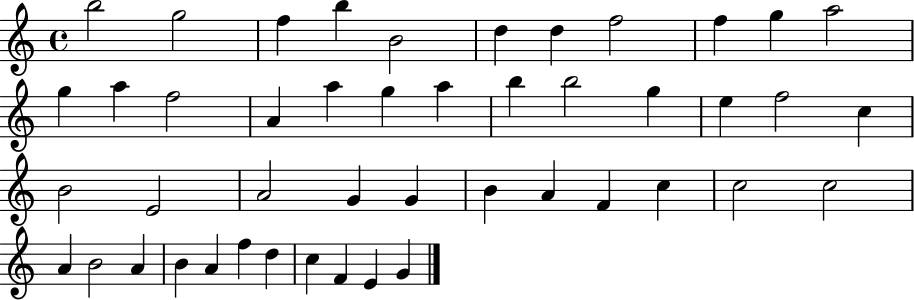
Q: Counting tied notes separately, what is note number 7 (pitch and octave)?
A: D5